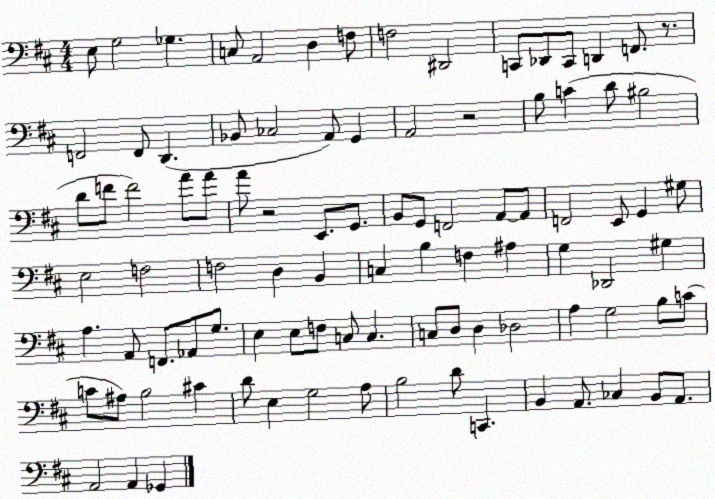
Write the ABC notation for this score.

X:1
T:
M:4/4
L:1/8
K:D clef=bass
E, G,4 _G,3 | =C, A,,4 D,2 =F, | =F,4 ^D,,4 | =C,, _D,, =C,, =D,,2 =F,,3/2 z3/2 |
=F,,4 =F,, (D,,3 | _B,, _C,4 A,,) G,,2 | A,,4 z4 | B, (=C2 D ^B,4 |
D =F =F4) A A | A z4 E,,3/2 G,,3/2 | B,, G,, =F,,4 A,,- A,, | =F,,4 E,, G,,2 ^G, |
E,4 =F,4 | =F,4 D,2 B,,2 | =C,2 B,2 =F,2 ^A,2 | G,2 _D,,4 ^G,2 |
A,3 A,, =F,,3/2 _A,, G,3/2 | E,2 E, =F, =C, =C,3 | =C, D, D,2 _D,4 | A,2 G,4 B, (=C |
=C ^A,) B,4 ^C2 | D E,2 G,4 A, | B,4 D =C,,3 | B,,2 A,,3/2 _C,2 B,, A,,3/2 |
A,,4 A,,2 _G,,2 |]